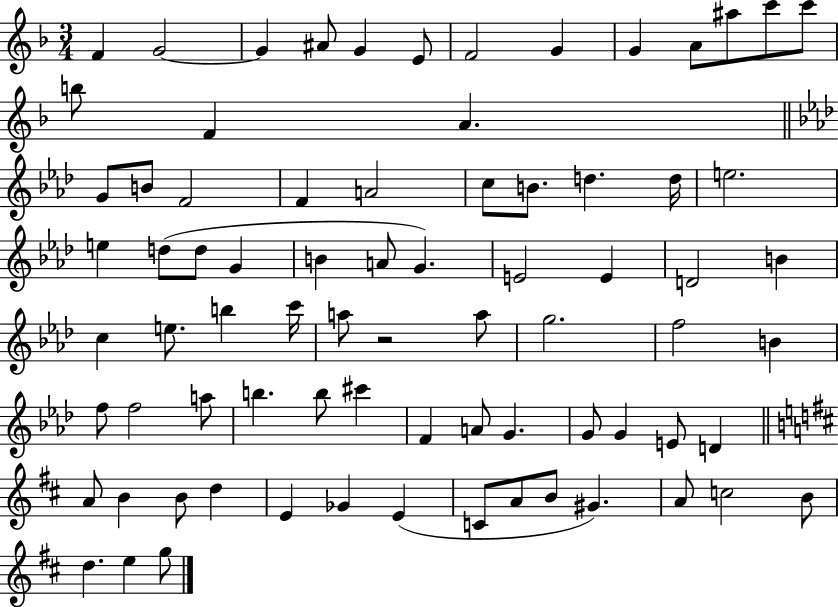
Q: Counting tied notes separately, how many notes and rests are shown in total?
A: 77